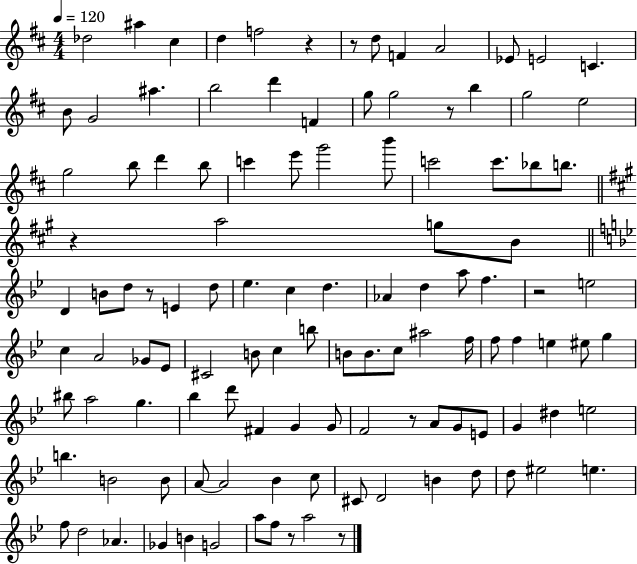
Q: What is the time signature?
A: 4/4